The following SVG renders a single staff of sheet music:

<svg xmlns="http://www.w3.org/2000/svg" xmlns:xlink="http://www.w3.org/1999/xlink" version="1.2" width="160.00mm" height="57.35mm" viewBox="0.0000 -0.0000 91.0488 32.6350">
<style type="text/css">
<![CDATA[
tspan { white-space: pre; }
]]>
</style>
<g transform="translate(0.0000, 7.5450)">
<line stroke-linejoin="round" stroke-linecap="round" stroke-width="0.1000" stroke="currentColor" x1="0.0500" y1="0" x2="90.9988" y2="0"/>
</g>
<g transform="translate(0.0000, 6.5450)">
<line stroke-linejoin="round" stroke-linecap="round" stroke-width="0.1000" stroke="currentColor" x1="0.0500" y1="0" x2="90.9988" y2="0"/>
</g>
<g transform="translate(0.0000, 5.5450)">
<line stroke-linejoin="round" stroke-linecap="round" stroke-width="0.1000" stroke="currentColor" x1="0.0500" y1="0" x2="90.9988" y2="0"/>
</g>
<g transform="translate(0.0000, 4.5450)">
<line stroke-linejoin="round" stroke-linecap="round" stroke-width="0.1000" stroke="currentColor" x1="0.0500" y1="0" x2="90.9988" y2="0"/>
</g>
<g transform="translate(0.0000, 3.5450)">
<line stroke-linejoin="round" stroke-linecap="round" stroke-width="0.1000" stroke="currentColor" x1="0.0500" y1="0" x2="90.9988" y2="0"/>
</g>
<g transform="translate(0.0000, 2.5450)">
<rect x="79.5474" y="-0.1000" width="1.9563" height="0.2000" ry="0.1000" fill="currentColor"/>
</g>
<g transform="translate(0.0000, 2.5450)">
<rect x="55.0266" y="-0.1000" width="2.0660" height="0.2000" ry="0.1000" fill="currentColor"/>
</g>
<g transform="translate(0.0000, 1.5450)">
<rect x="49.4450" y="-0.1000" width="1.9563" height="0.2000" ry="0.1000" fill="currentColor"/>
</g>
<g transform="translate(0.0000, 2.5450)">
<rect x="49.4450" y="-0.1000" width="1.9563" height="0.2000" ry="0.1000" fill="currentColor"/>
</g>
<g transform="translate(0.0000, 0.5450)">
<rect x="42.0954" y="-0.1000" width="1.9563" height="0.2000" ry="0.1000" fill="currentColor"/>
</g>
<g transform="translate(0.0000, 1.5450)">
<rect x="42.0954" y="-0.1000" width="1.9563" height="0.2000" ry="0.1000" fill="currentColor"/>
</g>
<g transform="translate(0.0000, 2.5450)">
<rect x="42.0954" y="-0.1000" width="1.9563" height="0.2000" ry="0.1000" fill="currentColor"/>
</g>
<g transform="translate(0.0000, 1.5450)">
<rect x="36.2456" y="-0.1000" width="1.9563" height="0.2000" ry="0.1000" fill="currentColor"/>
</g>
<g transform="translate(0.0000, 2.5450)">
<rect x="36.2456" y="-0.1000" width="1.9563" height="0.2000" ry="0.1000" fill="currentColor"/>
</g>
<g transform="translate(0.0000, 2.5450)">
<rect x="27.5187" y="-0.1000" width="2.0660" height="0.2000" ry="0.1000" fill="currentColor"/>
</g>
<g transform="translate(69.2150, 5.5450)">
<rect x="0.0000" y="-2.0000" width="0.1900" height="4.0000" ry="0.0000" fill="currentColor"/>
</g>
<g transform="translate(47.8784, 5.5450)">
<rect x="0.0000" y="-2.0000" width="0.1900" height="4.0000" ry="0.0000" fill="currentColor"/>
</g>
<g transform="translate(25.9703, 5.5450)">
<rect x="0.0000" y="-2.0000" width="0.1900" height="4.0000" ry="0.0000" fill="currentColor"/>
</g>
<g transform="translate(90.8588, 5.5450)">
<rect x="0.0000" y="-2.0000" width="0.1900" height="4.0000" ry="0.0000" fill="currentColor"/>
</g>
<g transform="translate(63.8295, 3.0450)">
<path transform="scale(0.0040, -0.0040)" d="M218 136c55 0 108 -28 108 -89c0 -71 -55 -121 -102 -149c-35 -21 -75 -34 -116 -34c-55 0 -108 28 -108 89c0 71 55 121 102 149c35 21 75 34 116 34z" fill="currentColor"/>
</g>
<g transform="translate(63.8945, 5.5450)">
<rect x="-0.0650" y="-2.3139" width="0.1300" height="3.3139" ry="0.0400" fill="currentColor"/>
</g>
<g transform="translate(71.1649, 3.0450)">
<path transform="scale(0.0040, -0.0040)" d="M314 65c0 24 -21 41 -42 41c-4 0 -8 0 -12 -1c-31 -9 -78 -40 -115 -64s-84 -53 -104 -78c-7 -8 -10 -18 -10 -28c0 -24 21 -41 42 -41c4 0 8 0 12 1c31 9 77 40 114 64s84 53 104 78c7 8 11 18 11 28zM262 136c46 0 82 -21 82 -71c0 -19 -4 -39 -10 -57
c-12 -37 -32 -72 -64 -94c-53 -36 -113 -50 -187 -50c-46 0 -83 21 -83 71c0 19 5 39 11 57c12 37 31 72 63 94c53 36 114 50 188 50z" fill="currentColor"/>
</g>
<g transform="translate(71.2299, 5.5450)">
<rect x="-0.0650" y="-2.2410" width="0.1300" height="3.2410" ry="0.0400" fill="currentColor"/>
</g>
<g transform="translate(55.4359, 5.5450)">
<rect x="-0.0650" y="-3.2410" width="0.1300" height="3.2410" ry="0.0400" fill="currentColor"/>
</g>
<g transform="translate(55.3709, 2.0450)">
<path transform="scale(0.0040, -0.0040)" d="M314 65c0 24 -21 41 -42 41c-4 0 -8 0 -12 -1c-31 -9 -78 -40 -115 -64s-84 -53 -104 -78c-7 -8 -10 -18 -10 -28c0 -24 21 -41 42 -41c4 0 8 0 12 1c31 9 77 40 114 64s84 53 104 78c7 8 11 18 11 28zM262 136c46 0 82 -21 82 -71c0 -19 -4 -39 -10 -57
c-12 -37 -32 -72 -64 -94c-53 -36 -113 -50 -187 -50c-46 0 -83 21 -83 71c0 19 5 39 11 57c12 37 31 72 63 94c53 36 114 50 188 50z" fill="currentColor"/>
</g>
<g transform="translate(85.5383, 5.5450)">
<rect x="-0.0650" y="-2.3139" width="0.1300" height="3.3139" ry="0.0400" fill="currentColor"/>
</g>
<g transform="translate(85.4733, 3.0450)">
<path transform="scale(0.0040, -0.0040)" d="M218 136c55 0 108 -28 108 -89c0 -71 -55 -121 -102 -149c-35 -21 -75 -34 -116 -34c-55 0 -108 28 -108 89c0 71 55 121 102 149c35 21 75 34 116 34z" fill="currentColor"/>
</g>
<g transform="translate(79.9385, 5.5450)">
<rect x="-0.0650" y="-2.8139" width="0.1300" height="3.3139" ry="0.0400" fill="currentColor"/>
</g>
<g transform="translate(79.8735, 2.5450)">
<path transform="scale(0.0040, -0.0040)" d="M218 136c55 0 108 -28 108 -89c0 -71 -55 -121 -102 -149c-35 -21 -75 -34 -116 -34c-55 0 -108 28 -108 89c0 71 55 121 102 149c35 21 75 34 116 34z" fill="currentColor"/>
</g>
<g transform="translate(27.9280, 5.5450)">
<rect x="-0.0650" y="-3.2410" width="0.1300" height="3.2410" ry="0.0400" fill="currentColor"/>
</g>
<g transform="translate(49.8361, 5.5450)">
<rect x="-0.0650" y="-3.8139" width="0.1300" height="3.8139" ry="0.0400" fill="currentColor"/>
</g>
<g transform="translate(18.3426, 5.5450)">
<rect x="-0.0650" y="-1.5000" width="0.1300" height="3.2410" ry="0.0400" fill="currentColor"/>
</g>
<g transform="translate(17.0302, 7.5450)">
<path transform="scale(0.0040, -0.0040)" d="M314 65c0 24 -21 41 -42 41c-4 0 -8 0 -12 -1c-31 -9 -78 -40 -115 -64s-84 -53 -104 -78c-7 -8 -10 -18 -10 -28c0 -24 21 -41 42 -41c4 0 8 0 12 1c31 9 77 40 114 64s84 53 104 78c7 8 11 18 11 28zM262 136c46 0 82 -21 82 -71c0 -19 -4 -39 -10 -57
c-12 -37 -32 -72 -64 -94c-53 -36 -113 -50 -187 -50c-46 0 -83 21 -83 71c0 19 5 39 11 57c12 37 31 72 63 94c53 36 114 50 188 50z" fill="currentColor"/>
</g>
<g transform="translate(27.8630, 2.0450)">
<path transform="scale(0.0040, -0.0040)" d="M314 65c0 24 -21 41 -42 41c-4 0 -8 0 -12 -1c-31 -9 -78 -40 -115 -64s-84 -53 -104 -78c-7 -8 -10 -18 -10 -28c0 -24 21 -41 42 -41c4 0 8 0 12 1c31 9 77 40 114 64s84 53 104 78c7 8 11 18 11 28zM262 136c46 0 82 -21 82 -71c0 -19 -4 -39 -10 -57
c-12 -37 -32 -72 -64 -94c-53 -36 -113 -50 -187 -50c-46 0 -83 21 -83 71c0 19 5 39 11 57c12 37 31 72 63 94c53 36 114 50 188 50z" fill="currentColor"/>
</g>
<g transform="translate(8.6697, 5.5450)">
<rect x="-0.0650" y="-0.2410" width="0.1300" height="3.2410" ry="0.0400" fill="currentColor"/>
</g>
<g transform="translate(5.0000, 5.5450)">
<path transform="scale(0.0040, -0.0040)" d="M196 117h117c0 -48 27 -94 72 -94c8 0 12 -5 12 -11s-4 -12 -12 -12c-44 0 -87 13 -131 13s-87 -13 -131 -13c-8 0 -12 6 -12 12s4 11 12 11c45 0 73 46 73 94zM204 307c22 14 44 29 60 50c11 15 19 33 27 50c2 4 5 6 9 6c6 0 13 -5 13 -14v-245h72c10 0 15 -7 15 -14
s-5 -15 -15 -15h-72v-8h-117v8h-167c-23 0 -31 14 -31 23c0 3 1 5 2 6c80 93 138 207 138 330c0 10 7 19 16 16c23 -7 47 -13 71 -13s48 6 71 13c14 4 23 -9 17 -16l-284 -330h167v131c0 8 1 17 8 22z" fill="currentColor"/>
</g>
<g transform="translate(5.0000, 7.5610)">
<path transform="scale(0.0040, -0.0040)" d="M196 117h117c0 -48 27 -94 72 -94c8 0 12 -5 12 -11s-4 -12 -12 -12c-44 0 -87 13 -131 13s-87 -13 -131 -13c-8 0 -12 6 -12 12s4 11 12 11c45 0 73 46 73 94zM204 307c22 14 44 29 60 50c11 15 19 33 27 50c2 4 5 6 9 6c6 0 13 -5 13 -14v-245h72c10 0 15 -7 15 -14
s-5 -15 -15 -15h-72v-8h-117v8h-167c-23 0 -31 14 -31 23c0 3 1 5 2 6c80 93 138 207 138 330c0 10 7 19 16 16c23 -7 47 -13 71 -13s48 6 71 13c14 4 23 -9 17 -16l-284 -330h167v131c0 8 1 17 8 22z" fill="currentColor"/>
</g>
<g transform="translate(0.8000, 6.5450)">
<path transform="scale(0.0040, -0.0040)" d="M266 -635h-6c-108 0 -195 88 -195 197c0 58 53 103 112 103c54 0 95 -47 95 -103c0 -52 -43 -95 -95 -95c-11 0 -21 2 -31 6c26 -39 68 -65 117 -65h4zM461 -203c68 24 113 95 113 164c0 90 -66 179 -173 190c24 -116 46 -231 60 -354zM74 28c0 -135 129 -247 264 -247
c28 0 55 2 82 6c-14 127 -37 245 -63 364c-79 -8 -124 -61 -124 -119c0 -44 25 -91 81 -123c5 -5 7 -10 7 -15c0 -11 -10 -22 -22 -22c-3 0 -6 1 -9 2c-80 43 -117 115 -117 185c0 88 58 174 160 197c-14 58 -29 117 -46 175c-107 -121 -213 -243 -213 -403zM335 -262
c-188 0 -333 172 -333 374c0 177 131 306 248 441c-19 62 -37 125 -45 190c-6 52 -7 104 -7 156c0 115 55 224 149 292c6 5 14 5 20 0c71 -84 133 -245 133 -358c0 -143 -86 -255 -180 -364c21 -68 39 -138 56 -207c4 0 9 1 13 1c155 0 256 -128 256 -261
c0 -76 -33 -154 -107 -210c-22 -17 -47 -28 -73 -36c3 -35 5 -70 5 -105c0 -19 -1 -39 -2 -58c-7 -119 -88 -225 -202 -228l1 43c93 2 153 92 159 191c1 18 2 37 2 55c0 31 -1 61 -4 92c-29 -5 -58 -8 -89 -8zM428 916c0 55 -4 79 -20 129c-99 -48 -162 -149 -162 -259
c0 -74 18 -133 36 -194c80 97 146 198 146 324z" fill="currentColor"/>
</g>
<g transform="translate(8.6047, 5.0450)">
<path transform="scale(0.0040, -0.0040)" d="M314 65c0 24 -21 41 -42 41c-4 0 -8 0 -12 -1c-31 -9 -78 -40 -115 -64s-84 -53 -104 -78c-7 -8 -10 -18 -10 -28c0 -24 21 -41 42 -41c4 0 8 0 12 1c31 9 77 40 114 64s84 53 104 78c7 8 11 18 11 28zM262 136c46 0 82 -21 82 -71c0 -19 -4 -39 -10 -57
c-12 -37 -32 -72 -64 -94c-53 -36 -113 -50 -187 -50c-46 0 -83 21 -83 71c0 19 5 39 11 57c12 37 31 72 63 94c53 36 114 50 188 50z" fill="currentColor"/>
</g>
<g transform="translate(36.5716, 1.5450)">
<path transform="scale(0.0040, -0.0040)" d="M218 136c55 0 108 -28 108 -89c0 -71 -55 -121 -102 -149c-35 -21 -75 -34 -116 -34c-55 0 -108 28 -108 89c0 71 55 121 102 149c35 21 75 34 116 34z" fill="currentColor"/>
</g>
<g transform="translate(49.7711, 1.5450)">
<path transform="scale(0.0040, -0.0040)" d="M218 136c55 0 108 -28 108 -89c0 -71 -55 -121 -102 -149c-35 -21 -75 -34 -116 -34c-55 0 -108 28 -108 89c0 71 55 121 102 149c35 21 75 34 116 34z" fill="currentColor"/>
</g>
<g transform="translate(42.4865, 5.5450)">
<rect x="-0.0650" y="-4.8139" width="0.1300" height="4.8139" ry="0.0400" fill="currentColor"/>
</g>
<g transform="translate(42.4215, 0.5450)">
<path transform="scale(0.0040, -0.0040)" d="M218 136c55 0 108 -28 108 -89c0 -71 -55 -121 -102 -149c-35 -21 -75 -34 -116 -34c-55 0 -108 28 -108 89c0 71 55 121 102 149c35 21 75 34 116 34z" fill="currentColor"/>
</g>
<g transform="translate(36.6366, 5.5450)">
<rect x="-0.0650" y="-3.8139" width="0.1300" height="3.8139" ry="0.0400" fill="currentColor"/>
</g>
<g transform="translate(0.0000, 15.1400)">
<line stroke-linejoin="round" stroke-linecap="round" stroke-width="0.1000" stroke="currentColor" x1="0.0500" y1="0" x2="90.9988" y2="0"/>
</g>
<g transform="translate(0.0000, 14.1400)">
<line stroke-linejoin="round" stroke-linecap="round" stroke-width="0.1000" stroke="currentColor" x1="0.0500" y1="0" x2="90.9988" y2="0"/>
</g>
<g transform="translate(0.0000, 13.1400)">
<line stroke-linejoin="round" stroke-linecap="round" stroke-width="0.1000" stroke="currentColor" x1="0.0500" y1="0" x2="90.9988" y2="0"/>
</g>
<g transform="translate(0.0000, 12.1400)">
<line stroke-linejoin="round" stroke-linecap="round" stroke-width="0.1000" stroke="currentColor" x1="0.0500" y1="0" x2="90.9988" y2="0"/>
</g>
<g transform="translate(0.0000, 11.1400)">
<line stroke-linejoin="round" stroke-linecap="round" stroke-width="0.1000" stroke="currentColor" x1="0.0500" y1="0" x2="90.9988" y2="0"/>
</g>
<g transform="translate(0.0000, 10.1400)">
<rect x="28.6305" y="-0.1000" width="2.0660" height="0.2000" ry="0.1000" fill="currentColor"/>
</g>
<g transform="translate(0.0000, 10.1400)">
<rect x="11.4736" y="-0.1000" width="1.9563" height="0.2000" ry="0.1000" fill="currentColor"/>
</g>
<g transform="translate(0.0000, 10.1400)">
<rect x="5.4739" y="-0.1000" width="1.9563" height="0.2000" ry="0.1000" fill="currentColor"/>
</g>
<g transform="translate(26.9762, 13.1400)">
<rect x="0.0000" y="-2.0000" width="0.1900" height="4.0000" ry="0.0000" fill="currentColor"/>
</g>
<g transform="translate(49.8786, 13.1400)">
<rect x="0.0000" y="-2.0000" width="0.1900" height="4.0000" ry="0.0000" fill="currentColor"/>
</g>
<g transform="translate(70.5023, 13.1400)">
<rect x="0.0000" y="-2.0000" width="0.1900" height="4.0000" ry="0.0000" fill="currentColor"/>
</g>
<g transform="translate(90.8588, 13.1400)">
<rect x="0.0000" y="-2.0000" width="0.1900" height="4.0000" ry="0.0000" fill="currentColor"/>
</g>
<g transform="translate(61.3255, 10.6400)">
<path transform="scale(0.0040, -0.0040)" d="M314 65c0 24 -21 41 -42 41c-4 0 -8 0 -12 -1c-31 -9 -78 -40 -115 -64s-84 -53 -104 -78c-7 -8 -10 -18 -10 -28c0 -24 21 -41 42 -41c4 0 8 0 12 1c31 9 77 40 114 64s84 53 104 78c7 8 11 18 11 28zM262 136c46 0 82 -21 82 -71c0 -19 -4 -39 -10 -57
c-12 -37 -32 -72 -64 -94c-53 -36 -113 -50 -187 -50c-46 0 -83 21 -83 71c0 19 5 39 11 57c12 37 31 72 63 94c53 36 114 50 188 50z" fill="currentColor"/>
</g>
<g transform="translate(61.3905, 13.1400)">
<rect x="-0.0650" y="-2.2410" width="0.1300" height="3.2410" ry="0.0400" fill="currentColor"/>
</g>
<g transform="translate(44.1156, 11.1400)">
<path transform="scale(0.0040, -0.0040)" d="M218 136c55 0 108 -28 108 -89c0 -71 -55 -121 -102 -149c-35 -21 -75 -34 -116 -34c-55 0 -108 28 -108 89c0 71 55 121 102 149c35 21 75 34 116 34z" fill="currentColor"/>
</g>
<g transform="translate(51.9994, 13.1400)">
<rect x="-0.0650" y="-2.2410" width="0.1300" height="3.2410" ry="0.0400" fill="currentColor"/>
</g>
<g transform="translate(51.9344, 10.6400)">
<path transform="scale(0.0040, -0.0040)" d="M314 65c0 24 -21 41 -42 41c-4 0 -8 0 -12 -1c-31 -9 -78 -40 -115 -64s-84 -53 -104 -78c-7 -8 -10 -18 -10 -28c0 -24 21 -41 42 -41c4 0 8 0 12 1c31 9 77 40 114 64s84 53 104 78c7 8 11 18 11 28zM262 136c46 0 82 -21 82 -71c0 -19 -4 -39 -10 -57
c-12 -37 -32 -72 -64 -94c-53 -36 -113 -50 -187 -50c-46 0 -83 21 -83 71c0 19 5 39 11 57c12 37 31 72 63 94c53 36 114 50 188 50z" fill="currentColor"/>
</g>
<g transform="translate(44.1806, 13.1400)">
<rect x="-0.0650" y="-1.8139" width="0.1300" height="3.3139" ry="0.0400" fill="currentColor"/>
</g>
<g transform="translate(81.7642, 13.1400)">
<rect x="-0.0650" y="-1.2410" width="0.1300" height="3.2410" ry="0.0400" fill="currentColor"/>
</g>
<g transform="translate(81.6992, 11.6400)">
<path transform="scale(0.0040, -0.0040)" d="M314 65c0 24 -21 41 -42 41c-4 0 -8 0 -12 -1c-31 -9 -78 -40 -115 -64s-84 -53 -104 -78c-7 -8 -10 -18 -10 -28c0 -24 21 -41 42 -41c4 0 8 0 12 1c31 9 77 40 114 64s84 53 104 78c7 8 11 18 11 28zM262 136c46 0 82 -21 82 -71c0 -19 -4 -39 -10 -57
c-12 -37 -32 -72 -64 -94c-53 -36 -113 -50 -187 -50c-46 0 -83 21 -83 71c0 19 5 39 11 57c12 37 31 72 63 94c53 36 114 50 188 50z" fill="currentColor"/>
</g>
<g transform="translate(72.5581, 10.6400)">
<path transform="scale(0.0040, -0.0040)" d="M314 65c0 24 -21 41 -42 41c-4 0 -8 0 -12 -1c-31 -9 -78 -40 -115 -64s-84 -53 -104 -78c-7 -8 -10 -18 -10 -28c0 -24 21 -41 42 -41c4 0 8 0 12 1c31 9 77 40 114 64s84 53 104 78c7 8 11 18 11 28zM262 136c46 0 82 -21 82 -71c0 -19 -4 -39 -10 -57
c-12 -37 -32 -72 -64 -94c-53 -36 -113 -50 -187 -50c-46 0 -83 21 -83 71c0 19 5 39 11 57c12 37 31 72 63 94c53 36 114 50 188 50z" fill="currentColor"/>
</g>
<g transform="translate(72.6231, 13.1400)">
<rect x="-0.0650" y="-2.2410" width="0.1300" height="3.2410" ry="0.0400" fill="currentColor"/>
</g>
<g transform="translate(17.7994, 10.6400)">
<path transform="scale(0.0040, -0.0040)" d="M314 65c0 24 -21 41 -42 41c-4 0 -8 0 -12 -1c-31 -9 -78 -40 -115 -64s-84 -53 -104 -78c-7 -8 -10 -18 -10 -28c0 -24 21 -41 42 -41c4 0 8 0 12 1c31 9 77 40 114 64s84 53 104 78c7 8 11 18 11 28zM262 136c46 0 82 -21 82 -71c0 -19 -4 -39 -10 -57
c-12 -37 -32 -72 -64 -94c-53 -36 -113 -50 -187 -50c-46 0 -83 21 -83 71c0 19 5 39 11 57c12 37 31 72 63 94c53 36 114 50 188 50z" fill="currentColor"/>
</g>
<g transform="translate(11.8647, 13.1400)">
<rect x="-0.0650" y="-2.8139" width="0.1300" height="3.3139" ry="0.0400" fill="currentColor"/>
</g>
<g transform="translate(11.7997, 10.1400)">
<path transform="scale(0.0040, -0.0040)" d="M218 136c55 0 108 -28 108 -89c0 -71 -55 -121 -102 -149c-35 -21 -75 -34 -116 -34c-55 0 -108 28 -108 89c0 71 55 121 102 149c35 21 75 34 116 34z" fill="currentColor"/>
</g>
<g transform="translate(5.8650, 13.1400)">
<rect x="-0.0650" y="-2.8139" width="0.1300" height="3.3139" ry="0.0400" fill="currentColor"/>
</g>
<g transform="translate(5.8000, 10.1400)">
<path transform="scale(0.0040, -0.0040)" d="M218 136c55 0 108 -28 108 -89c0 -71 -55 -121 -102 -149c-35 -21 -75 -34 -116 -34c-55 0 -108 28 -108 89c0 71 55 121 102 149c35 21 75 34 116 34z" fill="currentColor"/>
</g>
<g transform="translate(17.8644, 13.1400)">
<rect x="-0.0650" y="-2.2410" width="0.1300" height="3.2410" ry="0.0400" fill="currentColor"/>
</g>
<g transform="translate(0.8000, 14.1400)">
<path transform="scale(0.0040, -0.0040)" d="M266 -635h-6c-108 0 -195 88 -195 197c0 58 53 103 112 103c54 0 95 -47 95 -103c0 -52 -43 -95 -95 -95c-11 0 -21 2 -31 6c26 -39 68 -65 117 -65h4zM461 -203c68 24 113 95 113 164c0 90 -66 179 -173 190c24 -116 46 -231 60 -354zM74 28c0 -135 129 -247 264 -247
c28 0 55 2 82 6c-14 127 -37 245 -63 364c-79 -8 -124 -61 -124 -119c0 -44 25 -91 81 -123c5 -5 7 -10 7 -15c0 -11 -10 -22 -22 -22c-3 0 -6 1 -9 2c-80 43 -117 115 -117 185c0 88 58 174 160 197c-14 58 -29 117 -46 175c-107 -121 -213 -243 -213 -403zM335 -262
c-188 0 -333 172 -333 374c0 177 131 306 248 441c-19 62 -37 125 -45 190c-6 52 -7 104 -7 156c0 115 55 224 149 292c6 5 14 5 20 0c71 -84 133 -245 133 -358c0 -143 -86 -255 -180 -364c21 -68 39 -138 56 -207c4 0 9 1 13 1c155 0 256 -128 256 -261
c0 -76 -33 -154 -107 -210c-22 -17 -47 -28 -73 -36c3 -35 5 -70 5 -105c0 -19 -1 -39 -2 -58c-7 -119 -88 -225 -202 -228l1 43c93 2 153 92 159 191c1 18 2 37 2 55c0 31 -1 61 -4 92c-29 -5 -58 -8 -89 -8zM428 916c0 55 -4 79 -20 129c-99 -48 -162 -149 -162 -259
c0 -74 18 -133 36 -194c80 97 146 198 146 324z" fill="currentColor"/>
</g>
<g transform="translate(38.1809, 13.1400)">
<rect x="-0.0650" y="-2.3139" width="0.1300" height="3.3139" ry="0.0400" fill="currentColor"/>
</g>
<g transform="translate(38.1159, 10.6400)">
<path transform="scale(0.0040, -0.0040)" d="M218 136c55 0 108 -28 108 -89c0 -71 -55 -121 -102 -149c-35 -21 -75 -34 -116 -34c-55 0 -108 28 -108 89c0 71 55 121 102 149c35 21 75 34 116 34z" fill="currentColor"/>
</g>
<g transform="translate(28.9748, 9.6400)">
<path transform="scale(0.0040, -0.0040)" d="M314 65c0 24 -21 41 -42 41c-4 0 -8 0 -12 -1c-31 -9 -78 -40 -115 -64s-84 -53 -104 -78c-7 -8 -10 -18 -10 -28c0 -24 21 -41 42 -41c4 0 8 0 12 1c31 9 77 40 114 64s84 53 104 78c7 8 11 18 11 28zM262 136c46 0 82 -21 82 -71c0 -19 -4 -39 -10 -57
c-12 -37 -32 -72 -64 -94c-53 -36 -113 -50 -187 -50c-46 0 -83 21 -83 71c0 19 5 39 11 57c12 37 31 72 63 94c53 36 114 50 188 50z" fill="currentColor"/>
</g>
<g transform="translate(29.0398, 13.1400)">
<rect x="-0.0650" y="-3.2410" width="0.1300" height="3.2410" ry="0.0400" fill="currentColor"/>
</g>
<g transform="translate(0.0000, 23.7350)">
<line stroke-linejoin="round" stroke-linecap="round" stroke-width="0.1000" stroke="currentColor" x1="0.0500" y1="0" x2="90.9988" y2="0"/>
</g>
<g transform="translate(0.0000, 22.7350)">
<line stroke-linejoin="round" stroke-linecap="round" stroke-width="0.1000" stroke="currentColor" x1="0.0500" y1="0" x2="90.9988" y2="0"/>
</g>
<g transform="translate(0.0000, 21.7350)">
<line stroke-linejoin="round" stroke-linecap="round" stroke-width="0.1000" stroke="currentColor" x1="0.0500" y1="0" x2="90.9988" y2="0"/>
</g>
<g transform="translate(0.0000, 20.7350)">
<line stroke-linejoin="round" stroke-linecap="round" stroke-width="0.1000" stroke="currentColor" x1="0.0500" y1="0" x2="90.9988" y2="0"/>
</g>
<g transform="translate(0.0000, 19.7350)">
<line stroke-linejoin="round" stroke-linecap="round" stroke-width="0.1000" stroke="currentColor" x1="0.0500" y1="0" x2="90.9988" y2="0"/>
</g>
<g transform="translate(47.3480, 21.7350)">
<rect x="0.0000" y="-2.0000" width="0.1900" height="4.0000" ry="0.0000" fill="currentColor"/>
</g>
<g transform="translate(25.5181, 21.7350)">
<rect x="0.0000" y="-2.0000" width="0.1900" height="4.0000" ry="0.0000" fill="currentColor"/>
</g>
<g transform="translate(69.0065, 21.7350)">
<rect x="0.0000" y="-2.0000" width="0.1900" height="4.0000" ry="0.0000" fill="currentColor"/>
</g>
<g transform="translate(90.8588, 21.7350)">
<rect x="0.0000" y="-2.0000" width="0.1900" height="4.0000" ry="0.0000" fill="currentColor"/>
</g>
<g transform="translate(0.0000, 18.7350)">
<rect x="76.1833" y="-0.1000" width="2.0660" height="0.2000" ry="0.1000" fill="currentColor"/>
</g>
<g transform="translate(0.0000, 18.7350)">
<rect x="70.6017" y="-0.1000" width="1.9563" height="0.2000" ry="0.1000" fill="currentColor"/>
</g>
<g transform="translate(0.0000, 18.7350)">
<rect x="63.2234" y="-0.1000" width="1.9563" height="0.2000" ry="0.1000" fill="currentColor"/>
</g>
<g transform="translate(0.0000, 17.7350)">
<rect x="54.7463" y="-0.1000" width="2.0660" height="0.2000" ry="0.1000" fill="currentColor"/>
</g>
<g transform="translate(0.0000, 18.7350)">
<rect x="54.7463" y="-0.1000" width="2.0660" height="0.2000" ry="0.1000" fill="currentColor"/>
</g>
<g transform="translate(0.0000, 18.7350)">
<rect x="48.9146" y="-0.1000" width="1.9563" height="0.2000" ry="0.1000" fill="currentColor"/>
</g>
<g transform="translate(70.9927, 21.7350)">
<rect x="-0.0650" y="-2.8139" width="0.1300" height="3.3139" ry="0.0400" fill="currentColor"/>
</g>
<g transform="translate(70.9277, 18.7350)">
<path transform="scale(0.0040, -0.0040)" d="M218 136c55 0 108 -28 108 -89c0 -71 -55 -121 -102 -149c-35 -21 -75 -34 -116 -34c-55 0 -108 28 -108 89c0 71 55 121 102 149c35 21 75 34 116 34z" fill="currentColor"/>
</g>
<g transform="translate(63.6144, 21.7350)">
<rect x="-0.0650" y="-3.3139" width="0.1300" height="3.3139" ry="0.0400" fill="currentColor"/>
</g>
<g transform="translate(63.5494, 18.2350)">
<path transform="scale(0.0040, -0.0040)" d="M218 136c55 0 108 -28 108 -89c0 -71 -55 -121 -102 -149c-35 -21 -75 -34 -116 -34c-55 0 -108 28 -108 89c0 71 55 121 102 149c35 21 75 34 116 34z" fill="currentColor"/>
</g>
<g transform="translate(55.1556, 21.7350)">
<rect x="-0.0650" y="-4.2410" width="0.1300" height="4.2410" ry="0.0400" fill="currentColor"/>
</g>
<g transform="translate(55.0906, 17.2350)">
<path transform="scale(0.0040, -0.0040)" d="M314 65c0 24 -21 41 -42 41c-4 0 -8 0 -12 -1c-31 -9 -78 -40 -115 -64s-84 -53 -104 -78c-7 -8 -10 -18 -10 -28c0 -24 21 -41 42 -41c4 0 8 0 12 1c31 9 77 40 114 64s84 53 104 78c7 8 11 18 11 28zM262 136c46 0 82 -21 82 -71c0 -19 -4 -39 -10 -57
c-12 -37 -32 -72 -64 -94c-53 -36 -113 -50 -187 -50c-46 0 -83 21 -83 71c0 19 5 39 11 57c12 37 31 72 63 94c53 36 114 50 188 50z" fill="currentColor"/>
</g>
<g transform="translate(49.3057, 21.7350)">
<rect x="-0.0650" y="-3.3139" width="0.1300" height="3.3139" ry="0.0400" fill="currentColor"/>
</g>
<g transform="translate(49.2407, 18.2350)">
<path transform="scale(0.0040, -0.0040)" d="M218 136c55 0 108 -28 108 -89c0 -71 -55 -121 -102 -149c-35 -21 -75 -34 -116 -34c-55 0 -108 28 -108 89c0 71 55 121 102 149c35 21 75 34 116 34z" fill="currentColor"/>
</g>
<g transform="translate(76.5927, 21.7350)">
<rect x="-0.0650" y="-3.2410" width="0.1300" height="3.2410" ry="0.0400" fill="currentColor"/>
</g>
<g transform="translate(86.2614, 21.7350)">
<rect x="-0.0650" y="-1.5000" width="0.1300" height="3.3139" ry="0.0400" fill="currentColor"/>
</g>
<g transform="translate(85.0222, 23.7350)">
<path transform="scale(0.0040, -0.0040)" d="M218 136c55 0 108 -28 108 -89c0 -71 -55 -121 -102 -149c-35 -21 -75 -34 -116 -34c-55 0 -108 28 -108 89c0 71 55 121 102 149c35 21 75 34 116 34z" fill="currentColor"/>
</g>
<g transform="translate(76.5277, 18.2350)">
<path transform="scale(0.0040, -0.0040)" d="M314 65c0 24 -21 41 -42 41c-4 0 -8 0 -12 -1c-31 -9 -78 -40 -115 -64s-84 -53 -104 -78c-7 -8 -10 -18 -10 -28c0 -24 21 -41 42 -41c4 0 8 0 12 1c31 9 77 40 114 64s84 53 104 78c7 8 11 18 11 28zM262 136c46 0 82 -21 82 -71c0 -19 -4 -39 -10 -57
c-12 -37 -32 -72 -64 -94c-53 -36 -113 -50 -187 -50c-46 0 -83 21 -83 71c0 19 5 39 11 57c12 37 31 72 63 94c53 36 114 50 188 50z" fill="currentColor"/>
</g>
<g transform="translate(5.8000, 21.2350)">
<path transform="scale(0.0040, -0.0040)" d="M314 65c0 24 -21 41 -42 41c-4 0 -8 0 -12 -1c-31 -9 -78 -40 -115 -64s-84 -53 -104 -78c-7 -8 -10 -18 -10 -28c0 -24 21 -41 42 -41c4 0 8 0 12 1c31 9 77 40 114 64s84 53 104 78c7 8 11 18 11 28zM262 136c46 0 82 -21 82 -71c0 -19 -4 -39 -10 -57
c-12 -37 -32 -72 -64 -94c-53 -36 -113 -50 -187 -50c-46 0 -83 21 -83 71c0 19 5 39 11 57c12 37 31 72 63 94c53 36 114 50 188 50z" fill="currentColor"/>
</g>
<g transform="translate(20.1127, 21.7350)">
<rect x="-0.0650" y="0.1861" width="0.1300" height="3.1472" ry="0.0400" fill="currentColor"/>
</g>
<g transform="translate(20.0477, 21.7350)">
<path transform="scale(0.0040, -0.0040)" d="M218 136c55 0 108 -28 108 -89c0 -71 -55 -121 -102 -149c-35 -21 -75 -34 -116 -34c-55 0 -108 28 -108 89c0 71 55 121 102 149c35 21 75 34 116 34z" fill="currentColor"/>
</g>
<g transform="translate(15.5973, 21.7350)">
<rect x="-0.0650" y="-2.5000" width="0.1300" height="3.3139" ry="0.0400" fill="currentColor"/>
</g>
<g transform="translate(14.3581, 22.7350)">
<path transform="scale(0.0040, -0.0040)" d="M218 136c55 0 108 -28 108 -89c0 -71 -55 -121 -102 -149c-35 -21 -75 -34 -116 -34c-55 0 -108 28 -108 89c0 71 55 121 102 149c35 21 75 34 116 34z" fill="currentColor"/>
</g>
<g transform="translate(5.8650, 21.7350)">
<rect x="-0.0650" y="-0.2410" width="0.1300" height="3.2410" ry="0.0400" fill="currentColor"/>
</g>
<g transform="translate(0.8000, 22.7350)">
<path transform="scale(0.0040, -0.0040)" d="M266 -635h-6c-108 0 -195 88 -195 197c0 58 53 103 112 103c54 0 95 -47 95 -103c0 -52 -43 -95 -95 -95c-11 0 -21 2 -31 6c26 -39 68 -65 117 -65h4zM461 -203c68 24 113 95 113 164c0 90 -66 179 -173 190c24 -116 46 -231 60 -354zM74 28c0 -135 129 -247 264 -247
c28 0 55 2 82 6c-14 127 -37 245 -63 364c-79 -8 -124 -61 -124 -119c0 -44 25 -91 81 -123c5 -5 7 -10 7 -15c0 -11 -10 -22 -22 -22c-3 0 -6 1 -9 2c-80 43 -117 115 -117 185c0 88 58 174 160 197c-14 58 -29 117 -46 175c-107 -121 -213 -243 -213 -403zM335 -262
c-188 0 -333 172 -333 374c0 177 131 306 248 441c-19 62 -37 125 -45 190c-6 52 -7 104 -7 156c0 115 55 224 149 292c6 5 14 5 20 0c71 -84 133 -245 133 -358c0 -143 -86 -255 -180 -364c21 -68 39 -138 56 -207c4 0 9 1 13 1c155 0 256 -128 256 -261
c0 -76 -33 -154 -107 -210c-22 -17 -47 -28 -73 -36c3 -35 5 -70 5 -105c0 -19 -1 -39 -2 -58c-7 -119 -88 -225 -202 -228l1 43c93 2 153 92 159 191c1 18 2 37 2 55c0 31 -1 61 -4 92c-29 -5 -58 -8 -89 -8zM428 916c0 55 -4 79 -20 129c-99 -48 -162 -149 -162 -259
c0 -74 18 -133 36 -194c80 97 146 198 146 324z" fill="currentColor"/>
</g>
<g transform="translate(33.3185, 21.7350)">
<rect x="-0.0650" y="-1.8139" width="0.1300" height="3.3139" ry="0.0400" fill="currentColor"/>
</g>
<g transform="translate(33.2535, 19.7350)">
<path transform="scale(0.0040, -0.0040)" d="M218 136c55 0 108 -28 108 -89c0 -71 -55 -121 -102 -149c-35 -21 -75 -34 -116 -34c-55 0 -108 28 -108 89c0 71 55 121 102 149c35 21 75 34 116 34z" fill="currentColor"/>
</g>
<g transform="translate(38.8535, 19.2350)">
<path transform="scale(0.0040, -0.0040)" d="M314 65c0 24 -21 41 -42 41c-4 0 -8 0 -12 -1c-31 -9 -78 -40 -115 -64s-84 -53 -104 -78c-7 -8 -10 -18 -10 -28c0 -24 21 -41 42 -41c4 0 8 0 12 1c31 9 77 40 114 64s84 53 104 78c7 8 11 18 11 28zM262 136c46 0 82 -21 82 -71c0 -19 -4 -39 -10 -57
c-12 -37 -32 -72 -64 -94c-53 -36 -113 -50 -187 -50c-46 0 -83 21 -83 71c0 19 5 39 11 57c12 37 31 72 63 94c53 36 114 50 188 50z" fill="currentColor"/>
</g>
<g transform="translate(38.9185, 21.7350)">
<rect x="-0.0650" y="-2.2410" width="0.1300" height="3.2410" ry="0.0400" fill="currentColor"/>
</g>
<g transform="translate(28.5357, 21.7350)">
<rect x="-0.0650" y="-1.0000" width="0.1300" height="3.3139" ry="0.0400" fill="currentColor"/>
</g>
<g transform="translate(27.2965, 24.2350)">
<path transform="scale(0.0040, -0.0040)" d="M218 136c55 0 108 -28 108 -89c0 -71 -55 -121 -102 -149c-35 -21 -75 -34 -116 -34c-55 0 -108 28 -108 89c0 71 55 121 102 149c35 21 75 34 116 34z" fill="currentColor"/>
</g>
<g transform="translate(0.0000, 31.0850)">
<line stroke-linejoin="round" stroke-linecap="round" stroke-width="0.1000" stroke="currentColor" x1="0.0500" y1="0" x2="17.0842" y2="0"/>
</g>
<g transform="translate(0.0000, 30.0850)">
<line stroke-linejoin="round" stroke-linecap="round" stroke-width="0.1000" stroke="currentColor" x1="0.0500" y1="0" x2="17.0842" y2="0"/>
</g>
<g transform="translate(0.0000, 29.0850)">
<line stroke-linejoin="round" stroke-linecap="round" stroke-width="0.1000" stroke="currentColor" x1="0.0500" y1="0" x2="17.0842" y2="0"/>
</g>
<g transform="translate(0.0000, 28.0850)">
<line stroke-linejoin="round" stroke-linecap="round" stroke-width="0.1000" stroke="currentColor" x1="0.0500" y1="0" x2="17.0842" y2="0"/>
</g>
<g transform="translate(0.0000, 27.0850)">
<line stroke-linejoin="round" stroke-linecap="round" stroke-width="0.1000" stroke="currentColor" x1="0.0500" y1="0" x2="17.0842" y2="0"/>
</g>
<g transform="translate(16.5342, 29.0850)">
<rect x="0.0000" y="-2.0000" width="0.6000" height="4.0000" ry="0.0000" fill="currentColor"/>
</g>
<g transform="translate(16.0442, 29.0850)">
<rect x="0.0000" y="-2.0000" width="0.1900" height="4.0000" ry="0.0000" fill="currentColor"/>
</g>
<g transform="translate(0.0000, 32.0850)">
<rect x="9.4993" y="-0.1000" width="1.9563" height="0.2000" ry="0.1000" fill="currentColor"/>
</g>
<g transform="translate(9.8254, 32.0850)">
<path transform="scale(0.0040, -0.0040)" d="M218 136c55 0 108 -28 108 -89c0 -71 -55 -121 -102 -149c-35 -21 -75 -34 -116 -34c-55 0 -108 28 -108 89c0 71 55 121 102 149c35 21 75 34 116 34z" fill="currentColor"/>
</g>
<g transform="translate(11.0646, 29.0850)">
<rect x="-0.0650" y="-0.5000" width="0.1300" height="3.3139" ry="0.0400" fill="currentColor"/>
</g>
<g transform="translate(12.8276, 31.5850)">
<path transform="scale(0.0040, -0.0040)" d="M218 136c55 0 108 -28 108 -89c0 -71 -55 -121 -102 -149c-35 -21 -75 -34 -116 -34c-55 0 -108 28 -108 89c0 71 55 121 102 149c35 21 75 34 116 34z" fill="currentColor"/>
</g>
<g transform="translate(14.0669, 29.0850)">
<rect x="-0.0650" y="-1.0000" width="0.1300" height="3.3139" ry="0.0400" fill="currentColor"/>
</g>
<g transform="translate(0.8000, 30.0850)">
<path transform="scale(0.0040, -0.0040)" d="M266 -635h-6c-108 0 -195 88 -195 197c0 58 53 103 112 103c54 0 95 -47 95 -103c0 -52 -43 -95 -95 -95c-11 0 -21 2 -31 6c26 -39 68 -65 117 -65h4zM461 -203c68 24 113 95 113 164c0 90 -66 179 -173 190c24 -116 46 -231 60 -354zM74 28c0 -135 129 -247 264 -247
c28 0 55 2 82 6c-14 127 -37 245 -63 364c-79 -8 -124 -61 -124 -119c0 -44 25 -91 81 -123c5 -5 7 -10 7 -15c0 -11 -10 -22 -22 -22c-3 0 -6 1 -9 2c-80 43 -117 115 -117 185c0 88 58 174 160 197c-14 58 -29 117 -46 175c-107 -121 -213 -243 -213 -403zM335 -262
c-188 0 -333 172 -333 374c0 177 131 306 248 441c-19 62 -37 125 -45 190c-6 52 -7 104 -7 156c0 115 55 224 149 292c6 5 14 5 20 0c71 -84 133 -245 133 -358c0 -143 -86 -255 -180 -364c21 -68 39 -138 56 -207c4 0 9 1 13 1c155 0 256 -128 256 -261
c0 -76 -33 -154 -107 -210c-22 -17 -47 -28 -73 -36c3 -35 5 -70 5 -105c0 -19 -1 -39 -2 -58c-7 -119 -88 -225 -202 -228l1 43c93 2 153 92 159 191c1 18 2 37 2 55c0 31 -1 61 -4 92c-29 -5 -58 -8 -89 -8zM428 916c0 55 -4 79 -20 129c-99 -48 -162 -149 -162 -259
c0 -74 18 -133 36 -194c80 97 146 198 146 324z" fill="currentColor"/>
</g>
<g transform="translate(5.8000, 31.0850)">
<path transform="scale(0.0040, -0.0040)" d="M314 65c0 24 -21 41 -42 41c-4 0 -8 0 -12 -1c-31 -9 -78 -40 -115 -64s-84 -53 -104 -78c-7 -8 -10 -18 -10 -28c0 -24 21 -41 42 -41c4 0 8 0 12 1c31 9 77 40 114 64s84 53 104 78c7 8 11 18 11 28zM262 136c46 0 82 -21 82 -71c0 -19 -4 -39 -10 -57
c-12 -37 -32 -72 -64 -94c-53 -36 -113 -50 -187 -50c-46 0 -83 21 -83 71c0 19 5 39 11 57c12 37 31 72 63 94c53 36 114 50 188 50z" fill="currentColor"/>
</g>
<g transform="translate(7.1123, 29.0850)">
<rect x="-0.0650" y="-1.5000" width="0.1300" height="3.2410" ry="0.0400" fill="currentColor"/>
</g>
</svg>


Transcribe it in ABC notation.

X:1
T:
M:4/4
L:1/8
K:C
c4 E4 | b4 c'2 e'2 | c'2 b4 g2 | g4 a2 g2 |
a2 a2 g4 | b4 g2 f2 | g4 g4 | g4 e4 |
c4 G2 B2 | D2 f2 g4 | b2 d'4 b2 | a2 b4 E2 |
E4 C2 D2 |]